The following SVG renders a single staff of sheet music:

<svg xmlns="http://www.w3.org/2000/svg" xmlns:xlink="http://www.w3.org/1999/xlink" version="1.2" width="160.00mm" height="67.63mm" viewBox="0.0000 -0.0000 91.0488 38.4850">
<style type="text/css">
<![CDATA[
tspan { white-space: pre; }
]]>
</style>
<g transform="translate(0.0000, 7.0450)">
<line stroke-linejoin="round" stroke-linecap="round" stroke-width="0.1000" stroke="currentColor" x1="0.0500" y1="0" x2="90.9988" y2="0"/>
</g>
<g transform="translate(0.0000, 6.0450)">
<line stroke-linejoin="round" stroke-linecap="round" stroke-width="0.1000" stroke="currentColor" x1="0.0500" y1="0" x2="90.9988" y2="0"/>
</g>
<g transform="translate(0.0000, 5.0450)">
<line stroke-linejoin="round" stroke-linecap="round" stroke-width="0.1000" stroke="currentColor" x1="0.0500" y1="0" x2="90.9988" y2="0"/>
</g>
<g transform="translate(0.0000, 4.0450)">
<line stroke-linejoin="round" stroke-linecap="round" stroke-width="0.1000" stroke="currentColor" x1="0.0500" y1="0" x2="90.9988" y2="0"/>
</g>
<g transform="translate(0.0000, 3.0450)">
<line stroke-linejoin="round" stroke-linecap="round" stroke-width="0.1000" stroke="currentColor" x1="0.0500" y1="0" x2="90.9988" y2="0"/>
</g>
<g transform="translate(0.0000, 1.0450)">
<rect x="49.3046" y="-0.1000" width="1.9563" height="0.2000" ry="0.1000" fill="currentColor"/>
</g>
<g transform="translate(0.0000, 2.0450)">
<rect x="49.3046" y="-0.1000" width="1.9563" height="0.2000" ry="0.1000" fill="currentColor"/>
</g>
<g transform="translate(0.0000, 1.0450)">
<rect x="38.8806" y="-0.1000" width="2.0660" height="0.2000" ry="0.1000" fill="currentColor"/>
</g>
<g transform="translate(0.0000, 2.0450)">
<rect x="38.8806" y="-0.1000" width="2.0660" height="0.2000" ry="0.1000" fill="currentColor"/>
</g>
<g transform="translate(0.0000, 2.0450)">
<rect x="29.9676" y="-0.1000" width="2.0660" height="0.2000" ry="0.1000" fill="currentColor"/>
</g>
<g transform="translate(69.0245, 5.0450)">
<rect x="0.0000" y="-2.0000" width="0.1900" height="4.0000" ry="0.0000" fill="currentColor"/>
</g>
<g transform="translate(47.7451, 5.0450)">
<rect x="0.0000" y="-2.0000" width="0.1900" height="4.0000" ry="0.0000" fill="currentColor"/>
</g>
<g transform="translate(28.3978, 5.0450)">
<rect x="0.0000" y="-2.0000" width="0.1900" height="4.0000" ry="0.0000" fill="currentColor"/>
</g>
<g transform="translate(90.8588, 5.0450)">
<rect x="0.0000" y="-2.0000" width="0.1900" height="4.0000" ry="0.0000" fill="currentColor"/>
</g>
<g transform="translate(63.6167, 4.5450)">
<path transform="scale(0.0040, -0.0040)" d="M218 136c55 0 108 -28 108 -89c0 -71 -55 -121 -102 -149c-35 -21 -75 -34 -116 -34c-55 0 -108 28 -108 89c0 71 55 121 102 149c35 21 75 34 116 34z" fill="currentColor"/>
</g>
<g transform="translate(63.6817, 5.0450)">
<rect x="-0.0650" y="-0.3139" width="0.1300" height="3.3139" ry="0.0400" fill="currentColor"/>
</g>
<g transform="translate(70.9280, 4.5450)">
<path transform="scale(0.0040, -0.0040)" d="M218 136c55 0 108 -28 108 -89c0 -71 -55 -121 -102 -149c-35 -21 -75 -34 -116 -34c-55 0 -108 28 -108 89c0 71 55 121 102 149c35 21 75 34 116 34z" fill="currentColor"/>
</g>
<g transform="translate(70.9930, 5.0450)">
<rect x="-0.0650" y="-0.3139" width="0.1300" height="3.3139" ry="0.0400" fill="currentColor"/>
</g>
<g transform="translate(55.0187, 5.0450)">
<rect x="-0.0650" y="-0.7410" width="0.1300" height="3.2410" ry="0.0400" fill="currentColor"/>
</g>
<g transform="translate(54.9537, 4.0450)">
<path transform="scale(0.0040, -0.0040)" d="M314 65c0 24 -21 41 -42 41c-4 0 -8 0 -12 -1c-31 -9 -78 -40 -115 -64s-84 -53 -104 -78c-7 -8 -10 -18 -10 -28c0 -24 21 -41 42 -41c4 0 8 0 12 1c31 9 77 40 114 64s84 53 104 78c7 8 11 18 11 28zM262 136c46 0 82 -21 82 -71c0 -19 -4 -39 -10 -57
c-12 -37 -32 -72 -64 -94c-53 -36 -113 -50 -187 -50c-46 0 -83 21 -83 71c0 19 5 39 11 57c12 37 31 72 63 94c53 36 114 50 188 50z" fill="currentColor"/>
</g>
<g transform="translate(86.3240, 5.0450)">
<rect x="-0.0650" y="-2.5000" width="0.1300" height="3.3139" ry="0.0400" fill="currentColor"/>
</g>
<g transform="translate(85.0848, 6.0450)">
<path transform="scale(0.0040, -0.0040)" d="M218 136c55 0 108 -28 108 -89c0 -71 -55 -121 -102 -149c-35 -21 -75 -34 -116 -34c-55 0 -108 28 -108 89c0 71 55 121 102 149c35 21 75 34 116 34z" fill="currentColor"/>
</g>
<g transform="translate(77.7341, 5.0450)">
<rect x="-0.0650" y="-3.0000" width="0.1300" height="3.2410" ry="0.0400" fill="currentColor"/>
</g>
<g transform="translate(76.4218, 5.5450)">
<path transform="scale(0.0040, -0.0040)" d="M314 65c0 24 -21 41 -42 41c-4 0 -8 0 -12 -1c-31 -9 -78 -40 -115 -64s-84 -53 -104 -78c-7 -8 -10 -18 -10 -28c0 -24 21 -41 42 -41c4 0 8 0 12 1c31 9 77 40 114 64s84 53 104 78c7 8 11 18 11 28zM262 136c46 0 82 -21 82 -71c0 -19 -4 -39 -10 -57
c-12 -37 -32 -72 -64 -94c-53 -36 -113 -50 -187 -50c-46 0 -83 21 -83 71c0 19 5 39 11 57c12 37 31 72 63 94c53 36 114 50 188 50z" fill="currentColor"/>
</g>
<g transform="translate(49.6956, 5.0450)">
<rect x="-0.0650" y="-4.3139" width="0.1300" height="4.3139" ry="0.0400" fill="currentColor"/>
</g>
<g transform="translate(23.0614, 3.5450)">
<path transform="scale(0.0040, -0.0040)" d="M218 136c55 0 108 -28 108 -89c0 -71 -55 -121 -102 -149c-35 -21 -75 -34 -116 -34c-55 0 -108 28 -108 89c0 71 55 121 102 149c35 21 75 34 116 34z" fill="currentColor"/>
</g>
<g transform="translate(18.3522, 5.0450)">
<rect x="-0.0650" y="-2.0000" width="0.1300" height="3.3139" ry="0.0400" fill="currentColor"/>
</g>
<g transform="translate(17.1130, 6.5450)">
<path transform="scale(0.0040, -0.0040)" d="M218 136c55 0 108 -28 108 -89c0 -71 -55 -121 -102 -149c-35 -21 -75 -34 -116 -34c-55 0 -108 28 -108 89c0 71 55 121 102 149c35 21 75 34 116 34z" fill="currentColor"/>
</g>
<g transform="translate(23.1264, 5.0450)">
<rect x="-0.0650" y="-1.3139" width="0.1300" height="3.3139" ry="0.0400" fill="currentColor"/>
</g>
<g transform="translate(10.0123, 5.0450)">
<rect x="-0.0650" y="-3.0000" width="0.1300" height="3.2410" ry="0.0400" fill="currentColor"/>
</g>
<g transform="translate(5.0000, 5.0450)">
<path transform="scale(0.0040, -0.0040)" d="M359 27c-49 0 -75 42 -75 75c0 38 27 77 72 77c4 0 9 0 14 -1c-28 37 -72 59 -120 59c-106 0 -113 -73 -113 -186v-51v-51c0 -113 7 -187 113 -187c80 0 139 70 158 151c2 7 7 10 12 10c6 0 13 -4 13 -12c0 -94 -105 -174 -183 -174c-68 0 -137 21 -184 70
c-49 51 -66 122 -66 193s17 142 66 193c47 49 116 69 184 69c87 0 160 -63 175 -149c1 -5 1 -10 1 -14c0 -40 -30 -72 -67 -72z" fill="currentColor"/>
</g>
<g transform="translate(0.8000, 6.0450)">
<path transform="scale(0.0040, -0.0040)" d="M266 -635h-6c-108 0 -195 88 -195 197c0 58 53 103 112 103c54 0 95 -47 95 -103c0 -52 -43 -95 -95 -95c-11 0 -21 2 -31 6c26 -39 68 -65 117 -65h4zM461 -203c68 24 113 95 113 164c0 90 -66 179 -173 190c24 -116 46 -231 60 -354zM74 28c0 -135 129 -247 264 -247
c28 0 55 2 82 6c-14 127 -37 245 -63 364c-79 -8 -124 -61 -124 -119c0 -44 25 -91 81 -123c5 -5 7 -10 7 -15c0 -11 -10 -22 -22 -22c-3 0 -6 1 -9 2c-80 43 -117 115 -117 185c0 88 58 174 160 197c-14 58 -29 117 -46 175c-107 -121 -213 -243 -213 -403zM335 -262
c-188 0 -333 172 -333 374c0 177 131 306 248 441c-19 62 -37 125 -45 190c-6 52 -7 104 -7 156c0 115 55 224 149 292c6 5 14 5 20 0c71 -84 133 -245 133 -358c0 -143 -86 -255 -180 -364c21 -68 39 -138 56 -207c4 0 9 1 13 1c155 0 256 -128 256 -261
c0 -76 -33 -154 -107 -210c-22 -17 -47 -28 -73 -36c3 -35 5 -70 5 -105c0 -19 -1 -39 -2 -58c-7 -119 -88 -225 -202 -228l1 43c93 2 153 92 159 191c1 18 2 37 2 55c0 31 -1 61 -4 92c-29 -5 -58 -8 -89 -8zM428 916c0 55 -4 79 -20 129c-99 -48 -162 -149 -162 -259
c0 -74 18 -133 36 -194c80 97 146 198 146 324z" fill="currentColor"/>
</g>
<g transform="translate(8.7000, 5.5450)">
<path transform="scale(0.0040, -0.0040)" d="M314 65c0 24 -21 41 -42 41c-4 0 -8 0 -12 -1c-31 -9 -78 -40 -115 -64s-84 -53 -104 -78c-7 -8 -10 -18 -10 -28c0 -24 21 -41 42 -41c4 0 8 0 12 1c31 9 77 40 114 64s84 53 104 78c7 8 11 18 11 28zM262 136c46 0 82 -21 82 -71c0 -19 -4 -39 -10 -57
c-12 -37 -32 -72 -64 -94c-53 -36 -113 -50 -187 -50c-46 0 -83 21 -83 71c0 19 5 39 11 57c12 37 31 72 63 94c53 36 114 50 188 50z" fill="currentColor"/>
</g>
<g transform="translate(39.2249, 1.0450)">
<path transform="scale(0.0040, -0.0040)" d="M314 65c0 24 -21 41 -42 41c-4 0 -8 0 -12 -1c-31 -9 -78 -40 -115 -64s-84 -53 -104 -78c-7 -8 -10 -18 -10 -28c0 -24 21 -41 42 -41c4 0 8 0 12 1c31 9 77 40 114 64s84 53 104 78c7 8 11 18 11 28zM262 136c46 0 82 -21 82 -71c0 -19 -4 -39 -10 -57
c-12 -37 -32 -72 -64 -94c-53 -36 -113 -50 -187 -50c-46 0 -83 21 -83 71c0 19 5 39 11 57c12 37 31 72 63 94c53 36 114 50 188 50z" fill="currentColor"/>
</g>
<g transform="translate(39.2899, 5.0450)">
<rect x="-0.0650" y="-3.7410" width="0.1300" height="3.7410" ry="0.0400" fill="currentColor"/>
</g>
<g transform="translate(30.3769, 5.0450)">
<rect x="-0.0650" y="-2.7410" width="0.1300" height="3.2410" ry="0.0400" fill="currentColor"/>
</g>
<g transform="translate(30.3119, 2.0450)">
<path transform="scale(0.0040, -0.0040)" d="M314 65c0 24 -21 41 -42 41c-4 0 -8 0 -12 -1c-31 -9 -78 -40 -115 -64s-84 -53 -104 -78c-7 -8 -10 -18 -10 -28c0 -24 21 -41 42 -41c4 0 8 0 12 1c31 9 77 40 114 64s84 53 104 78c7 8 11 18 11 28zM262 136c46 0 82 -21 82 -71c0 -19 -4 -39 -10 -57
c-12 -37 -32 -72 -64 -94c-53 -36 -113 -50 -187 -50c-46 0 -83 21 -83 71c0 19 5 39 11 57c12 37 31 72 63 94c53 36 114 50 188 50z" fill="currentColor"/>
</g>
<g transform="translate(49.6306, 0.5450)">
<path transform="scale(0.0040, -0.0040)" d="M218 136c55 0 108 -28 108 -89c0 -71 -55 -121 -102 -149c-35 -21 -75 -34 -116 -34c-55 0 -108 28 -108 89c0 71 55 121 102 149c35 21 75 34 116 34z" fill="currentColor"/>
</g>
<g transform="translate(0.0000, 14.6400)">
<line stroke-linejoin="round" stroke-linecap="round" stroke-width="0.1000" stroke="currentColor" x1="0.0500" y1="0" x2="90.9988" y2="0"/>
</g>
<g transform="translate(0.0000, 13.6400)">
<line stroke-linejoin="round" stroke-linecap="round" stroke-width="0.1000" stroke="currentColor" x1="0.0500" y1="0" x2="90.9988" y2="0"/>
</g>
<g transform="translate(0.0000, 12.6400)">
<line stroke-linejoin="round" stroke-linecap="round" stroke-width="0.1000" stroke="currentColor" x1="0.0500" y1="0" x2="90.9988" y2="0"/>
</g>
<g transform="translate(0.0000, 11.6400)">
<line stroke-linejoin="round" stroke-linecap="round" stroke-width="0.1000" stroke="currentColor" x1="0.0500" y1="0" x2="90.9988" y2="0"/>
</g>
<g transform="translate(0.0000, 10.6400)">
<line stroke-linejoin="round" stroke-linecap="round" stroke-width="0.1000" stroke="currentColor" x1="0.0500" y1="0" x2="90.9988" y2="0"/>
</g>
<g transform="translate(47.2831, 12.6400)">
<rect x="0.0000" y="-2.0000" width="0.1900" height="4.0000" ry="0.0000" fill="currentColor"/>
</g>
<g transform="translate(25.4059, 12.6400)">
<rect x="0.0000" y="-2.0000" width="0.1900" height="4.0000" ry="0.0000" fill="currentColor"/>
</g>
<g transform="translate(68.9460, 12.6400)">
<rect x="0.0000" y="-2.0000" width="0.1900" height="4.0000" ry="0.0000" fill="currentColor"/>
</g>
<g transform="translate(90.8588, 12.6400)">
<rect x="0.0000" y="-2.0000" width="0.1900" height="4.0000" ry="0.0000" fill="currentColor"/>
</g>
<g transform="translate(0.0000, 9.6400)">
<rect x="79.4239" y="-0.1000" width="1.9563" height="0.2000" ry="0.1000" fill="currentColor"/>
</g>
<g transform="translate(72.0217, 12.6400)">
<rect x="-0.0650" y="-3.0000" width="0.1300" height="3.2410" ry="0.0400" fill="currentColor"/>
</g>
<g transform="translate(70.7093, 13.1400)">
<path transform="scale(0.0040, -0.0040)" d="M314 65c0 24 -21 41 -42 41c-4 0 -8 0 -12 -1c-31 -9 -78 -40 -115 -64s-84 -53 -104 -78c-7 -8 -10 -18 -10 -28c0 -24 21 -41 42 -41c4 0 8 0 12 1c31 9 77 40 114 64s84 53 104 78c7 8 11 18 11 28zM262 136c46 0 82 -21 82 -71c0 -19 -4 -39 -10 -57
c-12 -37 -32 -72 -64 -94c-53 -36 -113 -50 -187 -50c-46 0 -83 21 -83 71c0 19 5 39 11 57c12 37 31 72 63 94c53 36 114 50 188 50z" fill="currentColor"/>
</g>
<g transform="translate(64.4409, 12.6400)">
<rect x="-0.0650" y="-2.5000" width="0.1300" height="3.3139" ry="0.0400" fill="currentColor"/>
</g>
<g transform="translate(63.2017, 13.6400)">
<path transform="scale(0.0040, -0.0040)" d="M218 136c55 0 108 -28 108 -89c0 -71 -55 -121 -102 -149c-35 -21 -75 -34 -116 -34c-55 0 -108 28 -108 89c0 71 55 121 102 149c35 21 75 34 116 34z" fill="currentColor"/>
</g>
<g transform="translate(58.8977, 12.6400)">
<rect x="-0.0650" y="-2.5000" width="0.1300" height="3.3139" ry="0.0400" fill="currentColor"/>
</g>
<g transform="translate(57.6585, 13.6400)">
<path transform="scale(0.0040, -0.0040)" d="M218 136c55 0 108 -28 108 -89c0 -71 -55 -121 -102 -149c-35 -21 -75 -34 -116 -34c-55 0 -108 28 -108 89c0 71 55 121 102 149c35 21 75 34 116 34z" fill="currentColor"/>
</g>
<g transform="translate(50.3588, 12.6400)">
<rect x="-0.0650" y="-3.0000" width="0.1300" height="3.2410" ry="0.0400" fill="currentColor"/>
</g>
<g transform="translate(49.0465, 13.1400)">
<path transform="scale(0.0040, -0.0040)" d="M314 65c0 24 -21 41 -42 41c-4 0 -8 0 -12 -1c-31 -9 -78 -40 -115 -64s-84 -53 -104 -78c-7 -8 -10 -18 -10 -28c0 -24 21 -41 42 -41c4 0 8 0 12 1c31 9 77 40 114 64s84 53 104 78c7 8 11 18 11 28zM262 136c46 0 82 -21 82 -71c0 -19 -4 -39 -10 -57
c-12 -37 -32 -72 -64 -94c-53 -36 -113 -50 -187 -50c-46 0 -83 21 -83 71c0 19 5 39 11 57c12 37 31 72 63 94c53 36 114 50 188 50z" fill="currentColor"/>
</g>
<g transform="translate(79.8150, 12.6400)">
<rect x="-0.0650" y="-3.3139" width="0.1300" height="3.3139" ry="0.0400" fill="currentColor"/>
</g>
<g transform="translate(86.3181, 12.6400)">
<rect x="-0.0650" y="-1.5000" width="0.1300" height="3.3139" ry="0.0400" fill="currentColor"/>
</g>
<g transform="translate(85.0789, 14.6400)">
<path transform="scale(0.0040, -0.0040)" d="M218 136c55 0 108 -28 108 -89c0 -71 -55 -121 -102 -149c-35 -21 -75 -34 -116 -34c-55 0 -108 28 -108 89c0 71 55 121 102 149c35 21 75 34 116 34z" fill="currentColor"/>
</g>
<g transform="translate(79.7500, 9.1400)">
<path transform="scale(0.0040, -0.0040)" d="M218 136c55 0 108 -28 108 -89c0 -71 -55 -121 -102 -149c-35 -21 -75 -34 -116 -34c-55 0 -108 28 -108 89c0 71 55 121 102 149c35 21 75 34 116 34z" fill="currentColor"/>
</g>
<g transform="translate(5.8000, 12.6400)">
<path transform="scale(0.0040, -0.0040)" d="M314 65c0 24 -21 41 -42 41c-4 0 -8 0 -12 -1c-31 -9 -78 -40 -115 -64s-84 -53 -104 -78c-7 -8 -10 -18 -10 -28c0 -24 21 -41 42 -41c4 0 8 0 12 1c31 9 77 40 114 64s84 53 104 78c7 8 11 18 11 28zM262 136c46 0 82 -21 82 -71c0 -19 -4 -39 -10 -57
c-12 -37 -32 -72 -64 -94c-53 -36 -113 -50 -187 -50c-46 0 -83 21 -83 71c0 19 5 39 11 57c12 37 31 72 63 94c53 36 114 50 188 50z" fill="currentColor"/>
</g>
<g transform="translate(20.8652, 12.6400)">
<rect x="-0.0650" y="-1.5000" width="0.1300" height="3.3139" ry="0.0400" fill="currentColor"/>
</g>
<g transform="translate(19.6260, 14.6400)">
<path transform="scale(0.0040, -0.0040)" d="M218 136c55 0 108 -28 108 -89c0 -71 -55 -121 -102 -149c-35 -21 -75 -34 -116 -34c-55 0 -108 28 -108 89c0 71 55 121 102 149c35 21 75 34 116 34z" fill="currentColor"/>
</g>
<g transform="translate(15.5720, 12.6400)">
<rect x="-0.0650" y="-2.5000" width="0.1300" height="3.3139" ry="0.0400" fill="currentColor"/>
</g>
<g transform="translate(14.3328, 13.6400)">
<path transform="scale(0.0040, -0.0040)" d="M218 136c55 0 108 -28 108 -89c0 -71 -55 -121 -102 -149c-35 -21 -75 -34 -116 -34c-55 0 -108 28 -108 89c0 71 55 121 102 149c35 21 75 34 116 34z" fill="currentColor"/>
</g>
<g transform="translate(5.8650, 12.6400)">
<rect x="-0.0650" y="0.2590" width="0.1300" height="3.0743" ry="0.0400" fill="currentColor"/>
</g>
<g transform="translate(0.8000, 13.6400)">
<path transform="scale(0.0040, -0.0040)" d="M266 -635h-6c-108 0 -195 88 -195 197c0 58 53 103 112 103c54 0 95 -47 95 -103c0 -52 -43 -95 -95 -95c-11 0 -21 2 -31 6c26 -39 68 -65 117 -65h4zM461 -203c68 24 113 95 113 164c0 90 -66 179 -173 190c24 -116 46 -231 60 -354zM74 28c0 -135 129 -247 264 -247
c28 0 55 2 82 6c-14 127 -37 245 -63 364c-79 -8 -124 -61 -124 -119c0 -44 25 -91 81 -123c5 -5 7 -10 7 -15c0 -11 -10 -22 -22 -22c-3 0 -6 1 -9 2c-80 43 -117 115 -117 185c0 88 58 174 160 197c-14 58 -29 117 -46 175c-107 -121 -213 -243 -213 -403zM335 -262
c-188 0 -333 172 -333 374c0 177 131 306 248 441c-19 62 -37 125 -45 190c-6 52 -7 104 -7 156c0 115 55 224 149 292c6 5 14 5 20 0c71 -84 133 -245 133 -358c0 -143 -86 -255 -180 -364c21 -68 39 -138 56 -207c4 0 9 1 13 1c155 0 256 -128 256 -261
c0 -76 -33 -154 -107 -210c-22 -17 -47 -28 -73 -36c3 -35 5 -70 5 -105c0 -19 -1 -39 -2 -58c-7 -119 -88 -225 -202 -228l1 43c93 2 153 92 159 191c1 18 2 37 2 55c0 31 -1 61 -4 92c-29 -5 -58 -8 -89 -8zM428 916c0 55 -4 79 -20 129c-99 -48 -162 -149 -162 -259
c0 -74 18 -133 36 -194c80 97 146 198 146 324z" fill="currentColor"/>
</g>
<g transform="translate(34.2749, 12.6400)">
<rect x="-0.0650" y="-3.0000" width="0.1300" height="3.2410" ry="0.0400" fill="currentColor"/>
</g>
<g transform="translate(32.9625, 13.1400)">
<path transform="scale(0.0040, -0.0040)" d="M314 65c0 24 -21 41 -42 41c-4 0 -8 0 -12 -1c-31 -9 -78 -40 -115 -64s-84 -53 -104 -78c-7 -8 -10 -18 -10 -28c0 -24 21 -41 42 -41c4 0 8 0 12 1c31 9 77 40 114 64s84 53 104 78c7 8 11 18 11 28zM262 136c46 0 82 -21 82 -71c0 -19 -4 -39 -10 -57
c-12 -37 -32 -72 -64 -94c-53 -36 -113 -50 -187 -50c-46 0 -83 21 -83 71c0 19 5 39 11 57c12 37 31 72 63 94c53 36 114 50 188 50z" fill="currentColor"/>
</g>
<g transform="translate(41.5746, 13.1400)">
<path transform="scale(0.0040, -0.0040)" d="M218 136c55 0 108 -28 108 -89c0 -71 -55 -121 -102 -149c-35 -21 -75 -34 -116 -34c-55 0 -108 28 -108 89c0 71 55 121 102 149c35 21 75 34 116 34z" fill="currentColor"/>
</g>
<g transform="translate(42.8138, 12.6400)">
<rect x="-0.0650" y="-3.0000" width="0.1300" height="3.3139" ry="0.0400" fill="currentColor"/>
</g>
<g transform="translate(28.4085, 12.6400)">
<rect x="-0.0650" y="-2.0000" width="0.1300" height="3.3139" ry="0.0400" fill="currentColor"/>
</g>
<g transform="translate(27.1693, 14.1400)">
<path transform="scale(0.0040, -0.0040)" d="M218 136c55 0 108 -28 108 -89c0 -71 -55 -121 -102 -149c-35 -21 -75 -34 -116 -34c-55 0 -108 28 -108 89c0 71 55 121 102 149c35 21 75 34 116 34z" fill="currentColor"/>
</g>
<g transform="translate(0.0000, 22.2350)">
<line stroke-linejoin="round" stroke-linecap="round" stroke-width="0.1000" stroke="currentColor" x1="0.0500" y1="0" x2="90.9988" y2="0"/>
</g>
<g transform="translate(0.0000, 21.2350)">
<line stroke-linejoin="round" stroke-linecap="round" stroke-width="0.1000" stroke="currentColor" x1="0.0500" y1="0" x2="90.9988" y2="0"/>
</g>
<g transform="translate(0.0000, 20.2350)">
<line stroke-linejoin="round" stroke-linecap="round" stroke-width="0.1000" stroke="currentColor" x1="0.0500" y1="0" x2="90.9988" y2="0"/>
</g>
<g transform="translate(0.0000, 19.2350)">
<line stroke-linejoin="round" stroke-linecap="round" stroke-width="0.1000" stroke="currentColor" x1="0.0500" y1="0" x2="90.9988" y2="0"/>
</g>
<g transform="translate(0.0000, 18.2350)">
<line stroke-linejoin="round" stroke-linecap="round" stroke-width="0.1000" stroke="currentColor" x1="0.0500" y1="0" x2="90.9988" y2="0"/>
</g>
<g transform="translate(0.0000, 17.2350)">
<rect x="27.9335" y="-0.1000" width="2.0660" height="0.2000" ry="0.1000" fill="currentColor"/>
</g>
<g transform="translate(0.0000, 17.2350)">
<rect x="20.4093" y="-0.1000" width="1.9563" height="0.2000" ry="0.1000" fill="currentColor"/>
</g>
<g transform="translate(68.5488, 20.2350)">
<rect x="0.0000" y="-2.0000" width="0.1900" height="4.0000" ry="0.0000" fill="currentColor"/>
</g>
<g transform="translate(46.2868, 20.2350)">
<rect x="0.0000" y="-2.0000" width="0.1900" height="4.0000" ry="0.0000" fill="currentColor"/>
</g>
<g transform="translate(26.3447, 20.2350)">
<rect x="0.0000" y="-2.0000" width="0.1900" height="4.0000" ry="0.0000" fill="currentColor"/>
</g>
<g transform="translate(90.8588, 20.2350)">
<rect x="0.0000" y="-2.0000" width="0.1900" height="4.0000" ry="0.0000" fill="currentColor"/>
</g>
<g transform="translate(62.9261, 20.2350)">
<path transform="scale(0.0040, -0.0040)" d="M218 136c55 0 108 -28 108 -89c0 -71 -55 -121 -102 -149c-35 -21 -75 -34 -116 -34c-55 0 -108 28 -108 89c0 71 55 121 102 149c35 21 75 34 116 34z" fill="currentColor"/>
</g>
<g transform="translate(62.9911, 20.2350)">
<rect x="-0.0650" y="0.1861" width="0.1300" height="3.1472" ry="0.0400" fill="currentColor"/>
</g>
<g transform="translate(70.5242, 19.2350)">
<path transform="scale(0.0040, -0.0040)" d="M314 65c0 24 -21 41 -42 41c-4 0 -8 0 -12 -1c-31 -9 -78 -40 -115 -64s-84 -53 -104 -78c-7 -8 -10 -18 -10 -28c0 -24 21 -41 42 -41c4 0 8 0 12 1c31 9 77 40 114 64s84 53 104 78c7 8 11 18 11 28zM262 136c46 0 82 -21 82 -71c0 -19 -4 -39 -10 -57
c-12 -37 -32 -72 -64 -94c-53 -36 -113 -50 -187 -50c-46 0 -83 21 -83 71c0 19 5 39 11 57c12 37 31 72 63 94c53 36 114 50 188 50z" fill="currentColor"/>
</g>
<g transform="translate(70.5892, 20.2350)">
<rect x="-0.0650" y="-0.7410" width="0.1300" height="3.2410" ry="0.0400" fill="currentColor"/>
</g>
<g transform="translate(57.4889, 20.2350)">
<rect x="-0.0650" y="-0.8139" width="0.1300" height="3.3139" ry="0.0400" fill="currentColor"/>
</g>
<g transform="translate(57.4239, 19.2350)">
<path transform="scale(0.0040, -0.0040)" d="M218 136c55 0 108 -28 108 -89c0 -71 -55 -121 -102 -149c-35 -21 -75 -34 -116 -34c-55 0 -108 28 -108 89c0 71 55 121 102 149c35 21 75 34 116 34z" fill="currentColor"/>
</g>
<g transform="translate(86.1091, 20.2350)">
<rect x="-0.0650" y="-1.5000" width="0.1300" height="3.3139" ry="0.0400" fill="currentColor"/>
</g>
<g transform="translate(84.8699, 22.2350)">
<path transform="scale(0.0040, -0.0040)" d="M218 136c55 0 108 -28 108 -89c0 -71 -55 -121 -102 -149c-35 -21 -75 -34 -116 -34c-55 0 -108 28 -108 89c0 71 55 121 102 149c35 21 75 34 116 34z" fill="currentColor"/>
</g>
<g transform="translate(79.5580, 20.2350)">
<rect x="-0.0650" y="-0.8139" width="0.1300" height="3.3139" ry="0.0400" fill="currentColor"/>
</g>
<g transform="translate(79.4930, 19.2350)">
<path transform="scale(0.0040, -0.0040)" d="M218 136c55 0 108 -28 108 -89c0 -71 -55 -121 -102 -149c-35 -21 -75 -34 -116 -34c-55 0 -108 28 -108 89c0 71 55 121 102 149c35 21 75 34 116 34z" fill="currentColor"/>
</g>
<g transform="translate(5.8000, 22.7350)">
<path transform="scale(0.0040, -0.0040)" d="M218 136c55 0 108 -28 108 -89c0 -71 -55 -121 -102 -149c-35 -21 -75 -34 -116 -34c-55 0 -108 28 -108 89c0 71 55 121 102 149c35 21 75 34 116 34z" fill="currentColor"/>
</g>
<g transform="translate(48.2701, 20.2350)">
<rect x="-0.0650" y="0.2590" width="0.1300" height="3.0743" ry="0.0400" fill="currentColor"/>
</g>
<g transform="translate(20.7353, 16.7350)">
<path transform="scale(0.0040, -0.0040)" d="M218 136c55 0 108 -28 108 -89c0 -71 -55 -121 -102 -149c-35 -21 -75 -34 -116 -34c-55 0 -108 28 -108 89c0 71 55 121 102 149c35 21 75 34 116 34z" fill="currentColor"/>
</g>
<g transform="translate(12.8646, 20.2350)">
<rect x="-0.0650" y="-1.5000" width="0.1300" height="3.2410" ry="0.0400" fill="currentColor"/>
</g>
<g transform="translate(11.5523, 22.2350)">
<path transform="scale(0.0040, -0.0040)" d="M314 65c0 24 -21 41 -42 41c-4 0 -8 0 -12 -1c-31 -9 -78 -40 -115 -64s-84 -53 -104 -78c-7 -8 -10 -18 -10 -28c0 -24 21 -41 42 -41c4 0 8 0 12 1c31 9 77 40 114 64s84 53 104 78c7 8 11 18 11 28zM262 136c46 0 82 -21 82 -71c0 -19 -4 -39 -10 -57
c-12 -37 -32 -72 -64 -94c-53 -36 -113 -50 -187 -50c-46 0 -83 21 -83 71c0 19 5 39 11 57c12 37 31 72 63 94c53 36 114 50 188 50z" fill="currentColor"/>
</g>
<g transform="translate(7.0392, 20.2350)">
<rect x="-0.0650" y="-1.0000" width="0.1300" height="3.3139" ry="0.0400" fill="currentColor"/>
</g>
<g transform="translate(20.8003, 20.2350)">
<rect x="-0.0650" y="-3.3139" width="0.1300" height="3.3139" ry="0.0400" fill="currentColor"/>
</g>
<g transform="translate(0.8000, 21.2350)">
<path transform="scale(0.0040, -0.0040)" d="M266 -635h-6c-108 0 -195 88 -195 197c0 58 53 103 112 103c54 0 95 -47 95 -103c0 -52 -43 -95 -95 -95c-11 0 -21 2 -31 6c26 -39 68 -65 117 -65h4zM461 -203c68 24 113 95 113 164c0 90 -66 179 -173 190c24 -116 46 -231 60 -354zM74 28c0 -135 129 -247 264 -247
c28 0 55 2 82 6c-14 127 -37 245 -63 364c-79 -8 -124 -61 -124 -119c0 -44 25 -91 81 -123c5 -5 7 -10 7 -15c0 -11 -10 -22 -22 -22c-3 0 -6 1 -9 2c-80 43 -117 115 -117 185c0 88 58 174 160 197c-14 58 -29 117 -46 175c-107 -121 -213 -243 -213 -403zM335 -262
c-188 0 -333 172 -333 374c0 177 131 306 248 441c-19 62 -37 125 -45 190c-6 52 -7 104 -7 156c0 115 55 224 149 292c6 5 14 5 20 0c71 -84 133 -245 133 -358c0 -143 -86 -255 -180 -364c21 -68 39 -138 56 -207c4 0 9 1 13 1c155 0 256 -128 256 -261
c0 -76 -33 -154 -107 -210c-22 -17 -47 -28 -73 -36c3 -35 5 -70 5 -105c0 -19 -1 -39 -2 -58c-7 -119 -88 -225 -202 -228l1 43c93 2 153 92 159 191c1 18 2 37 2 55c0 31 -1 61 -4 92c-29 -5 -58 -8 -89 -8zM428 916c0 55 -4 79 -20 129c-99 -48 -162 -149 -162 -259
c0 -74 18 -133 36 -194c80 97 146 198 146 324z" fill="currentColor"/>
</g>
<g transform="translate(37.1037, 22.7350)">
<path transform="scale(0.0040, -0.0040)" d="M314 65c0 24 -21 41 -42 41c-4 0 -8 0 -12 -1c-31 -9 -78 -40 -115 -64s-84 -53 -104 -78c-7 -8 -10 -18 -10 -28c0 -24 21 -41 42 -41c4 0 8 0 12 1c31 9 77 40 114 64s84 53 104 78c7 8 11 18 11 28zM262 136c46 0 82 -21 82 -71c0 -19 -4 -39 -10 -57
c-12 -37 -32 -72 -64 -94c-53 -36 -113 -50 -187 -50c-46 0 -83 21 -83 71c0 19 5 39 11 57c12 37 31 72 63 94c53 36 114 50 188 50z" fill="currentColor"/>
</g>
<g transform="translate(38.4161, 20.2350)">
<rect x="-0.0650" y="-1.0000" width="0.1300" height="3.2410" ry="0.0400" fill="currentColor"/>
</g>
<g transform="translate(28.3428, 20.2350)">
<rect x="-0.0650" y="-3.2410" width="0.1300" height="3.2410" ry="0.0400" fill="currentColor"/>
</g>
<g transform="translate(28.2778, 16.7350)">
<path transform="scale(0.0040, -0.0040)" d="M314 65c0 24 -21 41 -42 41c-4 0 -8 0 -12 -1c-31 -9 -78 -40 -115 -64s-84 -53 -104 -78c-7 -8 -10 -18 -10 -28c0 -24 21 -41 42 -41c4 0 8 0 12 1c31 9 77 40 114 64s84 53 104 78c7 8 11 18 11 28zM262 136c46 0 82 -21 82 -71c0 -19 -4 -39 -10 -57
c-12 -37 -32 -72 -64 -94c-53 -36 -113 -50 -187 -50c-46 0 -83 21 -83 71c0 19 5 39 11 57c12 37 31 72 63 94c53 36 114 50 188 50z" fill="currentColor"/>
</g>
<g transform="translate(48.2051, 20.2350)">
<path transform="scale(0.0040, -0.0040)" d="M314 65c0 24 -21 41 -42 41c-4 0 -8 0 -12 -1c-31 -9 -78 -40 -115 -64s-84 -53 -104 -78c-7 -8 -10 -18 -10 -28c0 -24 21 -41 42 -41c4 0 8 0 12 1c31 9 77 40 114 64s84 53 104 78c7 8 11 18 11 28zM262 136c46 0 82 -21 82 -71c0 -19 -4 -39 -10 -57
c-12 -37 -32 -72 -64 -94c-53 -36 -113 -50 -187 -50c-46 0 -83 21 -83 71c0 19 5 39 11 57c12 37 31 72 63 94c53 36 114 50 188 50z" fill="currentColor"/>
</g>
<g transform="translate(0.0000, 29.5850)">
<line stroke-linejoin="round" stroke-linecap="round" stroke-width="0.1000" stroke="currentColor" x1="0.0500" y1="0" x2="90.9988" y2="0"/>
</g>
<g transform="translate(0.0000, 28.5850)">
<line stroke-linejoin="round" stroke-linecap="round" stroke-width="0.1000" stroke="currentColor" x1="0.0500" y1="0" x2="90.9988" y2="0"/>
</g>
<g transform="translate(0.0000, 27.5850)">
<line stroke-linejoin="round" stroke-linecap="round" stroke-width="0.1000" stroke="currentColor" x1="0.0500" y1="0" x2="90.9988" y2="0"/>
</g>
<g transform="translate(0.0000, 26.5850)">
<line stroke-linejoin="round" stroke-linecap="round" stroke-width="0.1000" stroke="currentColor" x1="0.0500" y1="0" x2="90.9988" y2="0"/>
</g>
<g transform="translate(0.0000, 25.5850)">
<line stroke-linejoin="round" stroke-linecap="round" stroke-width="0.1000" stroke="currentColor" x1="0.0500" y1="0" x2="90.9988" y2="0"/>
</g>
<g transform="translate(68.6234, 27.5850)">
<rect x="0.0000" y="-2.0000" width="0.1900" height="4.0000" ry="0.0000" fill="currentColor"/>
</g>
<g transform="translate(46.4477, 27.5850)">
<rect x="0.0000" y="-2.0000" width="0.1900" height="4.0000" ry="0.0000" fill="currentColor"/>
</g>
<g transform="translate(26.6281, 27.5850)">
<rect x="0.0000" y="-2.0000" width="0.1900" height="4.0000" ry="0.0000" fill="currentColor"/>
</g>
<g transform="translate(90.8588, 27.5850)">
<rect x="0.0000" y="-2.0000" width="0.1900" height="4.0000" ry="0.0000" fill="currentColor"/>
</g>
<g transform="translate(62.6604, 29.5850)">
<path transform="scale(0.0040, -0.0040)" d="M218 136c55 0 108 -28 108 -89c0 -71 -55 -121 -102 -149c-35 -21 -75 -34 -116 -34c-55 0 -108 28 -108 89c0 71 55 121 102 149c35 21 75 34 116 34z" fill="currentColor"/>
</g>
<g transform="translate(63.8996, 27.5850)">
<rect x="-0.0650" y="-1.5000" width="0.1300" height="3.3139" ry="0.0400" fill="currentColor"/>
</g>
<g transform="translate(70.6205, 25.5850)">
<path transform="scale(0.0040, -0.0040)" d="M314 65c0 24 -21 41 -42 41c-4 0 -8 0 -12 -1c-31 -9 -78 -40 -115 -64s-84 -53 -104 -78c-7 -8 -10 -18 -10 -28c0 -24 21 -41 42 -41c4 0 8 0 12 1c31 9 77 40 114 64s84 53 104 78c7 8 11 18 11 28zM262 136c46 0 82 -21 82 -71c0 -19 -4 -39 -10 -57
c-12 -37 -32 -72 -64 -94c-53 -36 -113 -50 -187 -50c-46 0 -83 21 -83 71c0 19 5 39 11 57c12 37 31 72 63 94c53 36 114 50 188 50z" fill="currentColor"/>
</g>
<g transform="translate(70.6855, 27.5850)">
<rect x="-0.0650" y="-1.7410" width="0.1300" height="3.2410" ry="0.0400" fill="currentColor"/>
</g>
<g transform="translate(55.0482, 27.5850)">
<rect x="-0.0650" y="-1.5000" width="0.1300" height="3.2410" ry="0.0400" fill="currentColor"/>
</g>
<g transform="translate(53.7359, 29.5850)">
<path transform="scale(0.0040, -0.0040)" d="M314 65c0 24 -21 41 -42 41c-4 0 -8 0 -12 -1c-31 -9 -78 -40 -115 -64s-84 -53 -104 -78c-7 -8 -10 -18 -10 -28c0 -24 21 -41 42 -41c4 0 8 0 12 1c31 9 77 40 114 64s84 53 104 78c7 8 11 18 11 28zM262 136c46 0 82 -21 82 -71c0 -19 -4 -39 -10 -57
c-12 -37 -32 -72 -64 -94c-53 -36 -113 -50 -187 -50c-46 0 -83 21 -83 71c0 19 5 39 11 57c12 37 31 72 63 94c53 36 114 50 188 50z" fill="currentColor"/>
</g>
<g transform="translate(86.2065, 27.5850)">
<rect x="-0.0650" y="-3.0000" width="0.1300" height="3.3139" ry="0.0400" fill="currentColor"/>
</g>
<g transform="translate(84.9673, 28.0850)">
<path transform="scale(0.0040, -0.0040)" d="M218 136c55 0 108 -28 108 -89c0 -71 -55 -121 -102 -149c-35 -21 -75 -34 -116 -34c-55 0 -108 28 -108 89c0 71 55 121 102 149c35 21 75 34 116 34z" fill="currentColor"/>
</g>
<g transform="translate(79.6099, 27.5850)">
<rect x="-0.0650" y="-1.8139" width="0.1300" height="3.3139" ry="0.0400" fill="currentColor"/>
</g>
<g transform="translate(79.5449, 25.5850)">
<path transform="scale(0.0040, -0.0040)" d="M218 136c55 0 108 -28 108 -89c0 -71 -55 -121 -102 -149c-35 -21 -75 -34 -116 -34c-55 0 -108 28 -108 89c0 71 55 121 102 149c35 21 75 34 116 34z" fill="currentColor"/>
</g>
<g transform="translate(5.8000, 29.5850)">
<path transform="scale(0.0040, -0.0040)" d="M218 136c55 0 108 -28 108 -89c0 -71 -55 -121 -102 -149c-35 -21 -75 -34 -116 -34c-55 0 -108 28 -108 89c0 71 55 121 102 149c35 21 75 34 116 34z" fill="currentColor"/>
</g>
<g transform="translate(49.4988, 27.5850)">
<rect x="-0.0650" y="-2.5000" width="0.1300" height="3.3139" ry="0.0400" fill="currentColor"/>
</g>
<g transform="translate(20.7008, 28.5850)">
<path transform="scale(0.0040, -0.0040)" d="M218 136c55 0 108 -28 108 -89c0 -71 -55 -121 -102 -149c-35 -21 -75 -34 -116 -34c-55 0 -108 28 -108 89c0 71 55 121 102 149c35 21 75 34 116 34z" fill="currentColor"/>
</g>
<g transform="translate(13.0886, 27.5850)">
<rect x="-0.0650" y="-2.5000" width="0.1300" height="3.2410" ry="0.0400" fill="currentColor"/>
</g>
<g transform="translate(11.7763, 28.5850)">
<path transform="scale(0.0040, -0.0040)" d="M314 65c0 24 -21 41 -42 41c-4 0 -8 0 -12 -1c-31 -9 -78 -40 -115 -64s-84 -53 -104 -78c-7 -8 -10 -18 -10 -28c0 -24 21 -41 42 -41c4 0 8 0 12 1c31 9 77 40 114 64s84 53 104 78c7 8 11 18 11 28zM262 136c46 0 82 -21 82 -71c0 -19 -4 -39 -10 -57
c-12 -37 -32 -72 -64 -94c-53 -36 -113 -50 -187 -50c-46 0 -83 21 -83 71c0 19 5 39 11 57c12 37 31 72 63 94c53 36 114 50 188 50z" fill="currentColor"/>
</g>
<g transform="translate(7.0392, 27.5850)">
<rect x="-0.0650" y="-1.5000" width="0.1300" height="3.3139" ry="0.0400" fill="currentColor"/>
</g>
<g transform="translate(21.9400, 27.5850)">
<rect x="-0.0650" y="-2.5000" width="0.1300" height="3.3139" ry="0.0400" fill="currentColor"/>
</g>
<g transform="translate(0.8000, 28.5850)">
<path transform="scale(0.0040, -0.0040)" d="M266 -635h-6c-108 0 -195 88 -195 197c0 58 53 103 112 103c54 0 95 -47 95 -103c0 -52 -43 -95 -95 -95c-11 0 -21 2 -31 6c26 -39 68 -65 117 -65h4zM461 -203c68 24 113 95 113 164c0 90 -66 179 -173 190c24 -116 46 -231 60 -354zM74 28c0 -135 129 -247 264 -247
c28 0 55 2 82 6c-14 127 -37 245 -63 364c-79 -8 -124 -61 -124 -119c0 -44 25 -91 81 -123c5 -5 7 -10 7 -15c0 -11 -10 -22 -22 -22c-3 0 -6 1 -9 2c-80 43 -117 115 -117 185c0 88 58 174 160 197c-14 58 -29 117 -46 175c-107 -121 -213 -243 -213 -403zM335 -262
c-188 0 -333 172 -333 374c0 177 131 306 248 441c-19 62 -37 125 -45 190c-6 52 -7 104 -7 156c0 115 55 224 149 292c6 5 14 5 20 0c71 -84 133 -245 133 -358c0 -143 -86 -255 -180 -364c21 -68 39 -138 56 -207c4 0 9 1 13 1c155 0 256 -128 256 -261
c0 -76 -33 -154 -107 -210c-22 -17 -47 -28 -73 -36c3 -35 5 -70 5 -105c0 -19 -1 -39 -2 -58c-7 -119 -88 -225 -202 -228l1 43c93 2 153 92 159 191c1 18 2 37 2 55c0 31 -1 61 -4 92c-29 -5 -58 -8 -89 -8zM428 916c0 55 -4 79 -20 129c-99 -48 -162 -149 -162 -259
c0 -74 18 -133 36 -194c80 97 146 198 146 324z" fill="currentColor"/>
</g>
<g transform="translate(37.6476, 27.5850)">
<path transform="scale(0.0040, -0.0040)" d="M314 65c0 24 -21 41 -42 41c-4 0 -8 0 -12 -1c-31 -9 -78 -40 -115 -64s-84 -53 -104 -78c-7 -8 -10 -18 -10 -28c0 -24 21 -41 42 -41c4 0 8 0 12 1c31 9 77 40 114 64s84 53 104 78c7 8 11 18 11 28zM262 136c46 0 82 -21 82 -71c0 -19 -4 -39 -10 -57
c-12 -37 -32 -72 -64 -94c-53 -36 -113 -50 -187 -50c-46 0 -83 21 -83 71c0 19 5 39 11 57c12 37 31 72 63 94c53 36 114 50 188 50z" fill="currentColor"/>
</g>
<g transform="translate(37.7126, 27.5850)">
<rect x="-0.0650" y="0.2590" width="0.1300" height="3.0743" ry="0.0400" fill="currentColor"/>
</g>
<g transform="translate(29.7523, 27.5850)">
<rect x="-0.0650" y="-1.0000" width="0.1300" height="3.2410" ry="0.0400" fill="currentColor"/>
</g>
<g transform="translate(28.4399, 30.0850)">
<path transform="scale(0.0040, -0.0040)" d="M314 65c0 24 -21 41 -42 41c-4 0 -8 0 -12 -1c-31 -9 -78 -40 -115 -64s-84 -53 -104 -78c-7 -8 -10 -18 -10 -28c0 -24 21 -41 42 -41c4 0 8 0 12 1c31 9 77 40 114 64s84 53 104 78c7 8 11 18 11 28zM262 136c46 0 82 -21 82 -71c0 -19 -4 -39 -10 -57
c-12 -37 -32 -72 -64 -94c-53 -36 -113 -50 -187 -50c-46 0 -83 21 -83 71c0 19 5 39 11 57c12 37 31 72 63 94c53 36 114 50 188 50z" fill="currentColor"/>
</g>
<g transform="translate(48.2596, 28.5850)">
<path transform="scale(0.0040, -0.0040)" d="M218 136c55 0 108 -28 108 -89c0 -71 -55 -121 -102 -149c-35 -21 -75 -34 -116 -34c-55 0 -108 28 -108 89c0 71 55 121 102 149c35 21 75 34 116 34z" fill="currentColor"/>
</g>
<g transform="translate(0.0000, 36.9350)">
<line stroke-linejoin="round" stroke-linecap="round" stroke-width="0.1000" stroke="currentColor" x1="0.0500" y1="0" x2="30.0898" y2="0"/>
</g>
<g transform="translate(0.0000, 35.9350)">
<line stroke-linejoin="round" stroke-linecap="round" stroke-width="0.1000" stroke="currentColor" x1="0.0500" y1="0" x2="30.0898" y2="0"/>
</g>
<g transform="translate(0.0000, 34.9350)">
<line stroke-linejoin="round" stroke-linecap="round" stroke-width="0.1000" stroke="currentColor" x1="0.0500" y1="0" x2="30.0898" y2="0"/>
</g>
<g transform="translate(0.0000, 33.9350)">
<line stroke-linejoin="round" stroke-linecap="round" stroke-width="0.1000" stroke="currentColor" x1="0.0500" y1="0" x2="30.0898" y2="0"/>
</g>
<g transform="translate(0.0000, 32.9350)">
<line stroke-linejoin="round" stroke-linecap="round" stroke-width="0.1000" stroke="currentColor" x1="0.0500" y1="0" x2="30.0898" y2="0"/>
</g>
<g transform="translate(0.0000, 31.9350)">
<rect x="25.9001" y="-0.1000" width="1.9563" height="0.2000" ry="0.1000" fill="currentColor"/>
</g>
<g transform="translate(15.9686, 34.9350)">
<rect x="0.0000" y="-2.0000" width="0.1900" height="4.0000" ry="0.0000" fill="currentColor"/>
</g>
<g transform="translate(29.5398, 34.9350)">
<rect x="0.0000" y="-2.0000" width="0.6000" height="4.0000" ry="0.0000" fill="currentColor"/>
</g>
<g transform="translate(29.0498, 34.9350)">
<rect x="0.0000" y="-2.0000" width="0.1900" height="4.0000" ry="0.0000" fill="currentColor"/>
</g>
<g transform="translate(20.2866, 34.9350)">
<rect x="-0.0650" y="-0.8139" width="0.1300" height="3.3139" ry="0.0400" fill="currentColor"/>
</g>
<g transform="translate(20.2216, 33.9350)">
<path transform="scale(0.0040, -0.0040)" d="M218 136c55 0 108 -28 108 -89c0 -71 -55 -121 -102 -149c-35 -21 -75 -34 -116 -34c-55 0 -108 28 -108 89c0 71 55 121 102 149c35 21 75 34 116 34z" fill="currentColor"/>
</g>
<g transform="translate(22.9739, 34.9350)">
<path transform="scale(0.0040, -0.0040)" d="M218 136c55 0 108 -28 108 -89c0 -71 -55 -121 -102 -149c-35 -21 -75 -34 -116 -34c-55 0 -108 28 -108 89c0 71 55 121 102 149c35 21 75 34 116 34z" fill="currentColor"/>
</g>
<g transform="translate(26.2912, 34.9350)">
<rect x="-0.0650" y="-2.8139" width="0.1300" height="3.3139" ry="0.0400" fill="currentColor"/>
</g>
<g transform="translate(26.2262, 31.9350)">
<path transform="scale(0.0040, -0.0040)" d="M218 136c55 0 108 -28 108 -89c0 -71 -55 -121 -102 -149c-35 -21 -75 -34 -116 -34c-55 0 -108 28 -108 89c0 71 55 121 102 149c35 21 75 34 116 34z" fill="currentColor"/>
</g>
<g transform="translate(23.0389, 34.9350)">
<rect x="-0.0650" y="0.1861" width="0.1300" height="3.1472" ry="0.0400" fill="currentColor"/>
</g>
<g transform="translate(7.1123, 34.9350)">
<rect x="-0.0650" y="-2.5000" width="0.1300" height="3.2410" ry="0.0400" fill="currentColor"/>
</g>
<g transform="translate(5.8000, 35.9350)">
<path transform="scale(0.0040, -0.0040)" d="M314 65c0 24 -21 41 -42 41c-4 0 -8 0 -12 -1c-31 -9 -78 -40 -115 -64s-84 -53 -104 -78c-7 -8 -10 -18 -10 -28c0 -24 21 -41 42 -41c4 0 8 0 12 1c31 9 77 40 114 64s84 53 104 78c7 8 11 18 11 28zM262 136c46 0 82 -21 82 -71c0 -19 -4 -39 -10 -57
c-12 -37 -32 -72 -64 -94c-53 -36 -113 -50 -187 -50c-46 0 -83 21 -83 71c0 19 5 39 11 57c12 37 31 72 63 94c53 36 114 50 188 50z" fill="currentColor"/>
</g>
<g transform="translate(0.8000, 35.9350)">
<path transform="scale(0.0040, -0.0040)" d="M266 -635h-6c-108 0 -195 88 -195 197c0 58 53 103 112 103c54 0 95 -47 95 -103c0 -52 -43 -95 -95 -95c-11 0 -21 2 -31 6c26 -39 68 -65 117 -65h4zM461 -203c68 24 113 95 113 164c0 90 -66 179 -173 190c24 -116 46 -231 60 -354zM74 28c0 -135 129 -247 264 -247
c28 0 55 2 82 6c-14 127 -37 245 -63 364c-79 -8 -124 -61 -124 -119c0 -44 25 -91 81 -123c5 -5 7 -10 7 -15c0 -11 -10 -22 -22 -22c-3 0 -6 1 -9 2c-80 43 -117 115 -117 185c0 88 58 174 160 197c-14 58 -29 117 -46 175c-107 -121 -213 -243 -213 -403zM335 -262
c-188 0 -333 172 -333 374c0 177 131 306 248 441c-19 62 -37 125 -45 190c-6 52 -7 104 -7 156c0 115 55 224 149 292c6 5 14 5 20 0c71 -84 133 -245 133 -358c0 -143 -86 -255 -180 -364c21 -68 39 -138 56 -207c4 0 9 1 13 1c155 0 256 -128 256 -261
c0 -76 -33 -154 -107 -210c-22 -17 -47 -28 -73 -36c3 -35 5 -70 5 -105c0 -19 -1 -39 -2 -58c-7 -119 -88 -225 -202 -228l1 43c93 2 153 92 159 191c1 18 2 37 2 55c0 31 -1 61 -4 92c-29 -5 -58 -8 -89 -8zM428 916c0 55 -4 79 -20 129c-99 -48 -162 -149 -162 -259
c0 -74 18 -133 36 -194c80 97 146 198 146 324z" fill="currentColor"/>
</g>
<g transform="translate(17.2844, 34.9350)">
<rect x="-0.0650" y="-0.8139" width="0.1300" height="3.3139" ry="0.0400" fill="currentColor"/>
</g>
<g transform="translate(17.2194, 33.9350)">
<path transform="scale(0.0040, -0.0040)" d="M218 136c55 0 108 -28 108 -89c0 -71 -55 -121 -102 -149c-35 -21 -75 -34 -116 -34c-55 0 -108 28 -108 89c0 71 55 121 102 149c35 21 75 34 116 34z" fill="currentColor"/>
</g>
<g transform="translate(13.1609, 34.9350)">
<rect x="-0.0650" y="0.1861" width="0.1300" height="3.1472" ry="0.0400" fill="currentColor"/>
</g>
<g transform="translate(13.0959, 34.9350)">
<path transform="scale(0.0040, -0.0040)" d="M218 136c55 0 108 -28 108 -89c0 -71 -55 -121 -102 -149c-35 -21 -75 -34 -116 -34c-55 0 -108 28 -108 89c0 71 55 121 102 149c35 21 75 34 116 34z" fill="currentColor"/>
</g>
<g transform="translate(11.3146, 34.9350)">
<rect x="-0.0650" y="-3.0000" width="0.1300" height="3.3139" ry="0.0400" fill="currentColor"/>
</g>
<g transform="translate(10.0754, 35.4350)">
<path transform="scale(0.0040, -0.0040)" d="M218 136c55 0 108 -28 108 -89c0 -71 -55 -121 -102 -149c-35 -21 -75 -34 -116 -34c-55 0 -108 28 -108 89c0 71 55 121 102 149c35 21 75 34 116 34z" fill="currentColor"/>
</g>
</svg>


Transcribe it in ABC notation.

X:1
T:
M:C
L:1/8
K:C
A4 F2 e2 | a4 c'4 | d'2 d4 c2 | c2 A4 G2 |
B4 G2 E2 | F2 A4 A2 | A4 G2 G2 | A4 b2 E2 |
D2 E4 b2 | b4 D4 | B4 d2 B2 | d4 d2 E2 |
E2 G4 G2 | D4 B4 | G2 E4 E2 | f4 f2 A2 |
G4 A2 B2 | d2 d2 B2 a2 |]